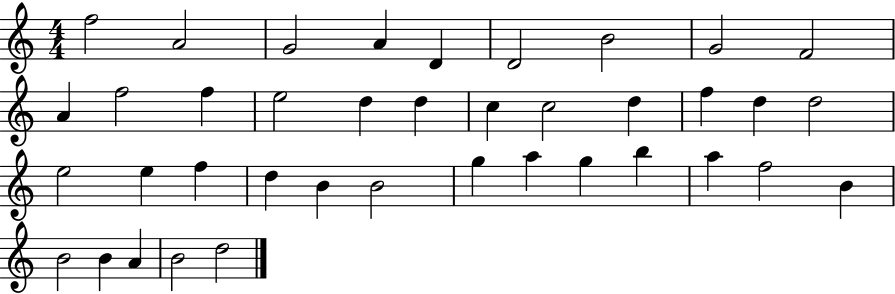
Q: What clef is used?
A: treble